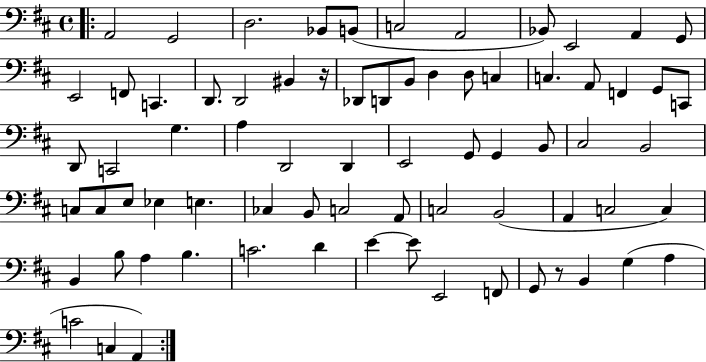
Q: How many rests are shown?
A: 2